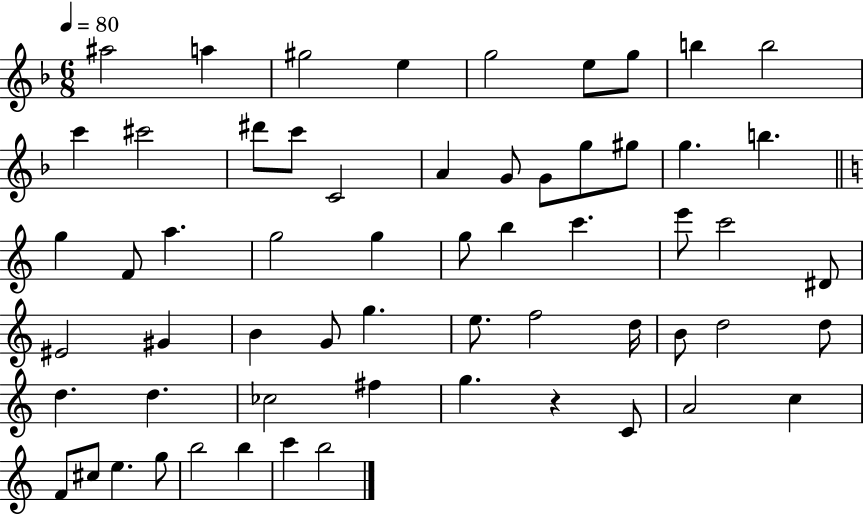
A#5/h A5/q G#5/h E5/q G5/h E5/e G5/e B5/q B5/h C6/q C#6/h D#6/e C6/e C4/h A4/q G4/e G4/e G5/e G#5/e G5/q. B5/q. G5/q F4/e A5/q. G5/h G5/q G5/e B5/q C6/q. E6/e C6/h D#4/e E#4/h G#4/q B4/q G4/e G5/q. E5/e. F5/h D5/s B4/e D5/h D5/e D5/q. D5/q. Cb5/h F#5/q G5/q. R/q C4/e A4/h C5/q F4/e C#5/e E5/q. G5/e B5/h B5/q C6/q B5/h